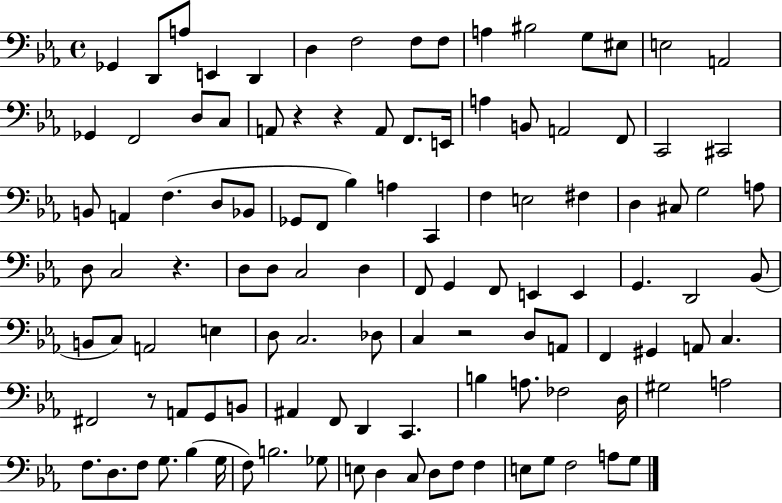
{
  \clef bass
  \time 4/4
  \defaultTimeSignature
  \key ees \major
  ges,4 d,8 a8 e,4 d,4 | d4 f2 f8 f8 | a4 bis2 g8 eis8 | e2 a,2 | \break ges,4 f,2 d8 c8 | a,8 r4 r4 a,8 f,8. e,16 | a4 b,8 a,2 f,8 | c,2 cis,2 | \break b,8 a,4 f4.( d8 bes,8 | ges,8 f,8 bes4) a4 c,4 | f4 e2 fis4 | d4 cis8 g2 a8 | \break d8 c2 r4. | d8 d8 c2 d4 | f,8 g,4 f,8 e,4 e,4 | g,4. d,2 bes,8( | \break b,8 c8) a,2 e4 | d8 c2. des8 | c4 r2 d8 a,8 | f,4 gis,4 a,8 c4. | \break fis,2 r8 a,8 g,8 b,8 | ais,4 f,8 d,4 c,4. | b4 a8. fes2 d16 | gis2 a2 | \break f8. d8. f8 g8. bes4( g16 | f8) b2. ges8 | e8 d4 c8 d8 f8 f4 | e8 g8 f2 a8 g8 | \break \bar "|."
}